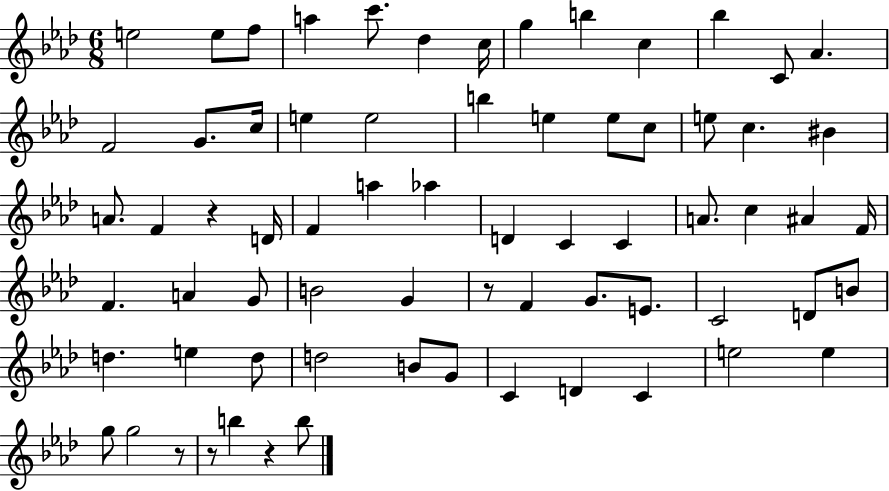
X:1
T:
M:6/8
L:1/8
K:Ab
=e4 =e f | =a2 c'3/2 d2 c/2 | g2 =b2 c2 | b2 C A3 |
F4 G3/2 c/2 | =e2 =e4 | =b2 =e2 =e c | =e c3 ^B2 |
=A3/2 F2 z2 =D/2 | F2 =a2 _a2 | =D2 C2 C2 | =A3/2 c2 ^A2 F/2 |
F3 =A2 G | =B4 G2 | z F2 G3/2 =E3/2 | C4 =D =B |
=d3 =e2 =d | =d4 =B G | C2 =D2 C2 | =e4 =e2 |
g g4 z | z =b2 z2 =b |]